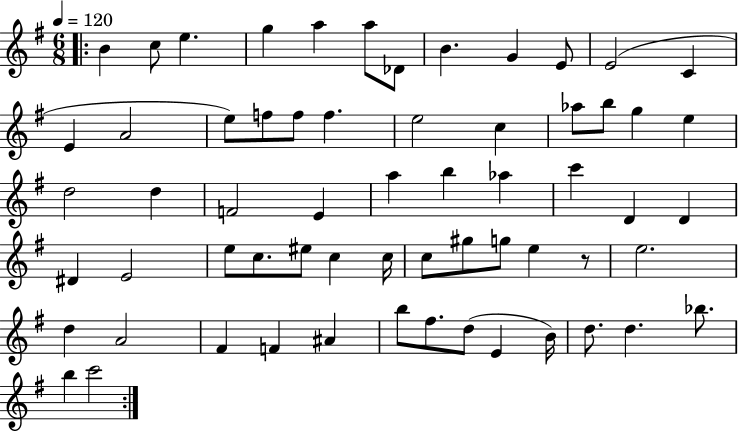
{
  \clef treble
  \numericTimeSignature
  \time 6/8
  \key g \major
  \tempo 4 = 120
  \repeat volta 2 { \bar ".|:" b'4 c''8 e''4. | g''4 a''4 a''8 des'8 | b'4. g'4 e'8 | e'2( c'4 | \break e'4 a'2 | e''8) f''8 f''8 f''4. | e''2 c''4 | aes''8 b''8 g''4 e''4 | \break d''2 d''4 | f'2 e'4 | a''4 b''4 aes''4 | c'''4 d'4 d'4 | \break dis'4 e'2 | e''8 c''8. eis''8 c''4 c''16 | c''8 gis''8 g''8 e''4 r8 | e''2. | \break d''4 a'2 | fis'4 f'4 ais'4 | b''8 fis''8. d''8( e'4 b'16) | d''8. d''4. bes''8. | \break b''4 c'''2 | }
}